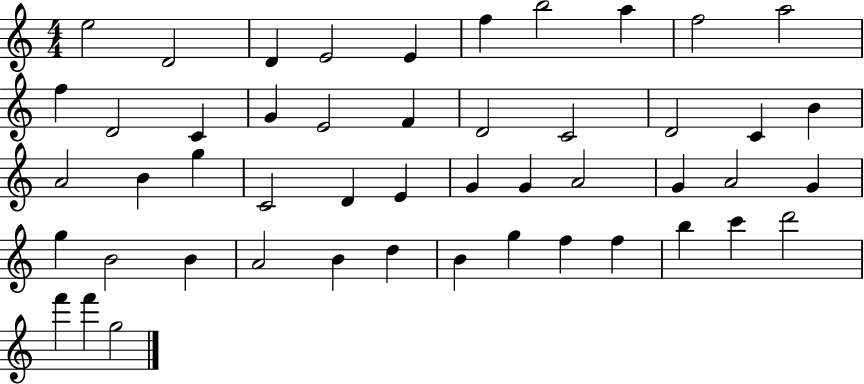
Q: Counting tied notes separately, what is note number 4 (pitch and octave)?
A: E4